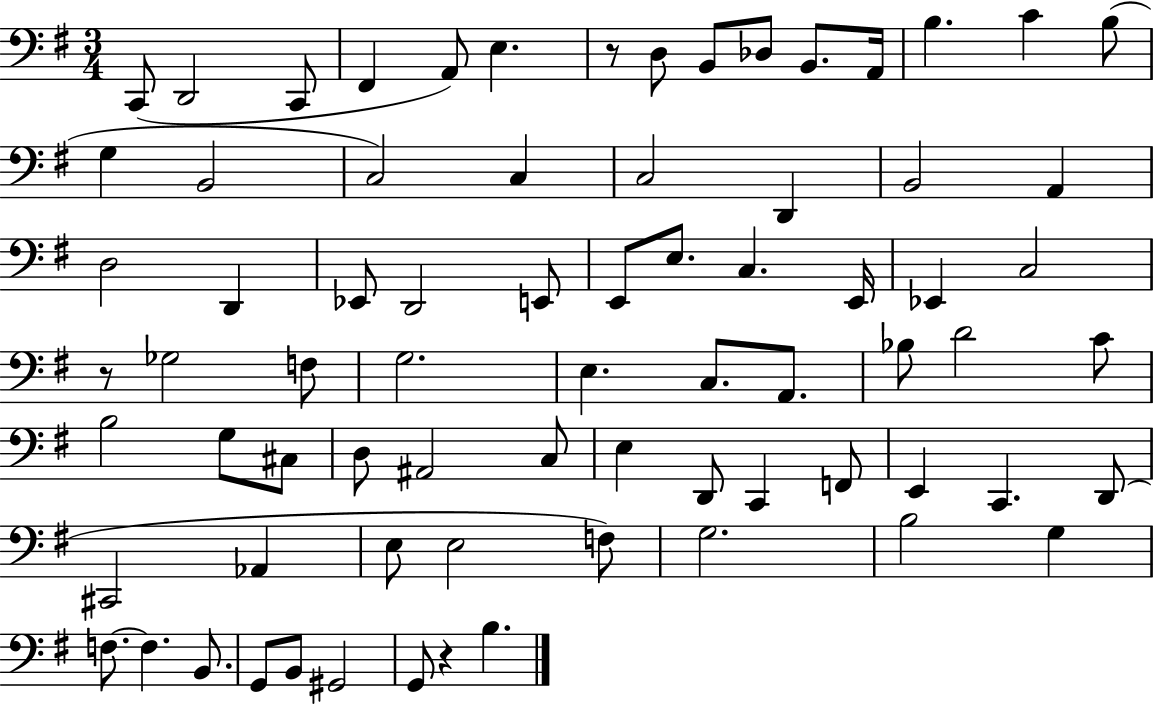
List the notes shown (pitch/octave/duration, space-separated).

C2/e D2/h C2/e F#2/q A2/e E3/q. R/e D3/e B2/e Db3/e B2/e. A2/s B3/q. C4/q B3/e G3/q B2/h C3/h C3/q C3/h D2/q B2/h A2/q D3/h D2/q Eb2/e D2/h E2/e E2/e E3/e. C3/q. E2/s Eb2/q C3/h R/e Gb3/h F3/e G3/h. E3/q. C3/e. A2/e. Bb3/e D4/h C4/e B3/h G3/e C#3/e D3/e A#2/h C3/e E3/q D2/e C2/q F2/e E2/q C2/q. D2/e C#2/h Ab2/q E3/e E3/h F3/e G3/h. B3/h G3/q F3/e. F3/q. B2/e. G2/e B2/e G#2/h G2/e R/q B3/q.